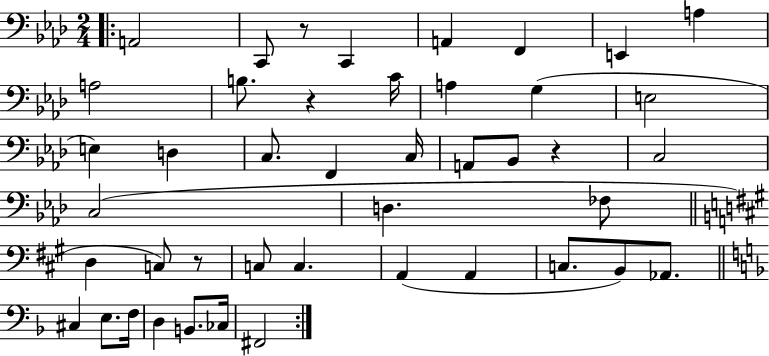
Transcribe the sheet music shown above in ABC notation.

X:1
T:
M:2/4
L:1/8
K:Ab clef=bass
|: =A,,4 | C,, z C,,2 | =A,,2 F,,2 | =E,,2 =A,2 |
=A,4 | =B,3/2 z2 C/2 | =A,2 (G,2 | =E,4 |
=E,2) =D,2 | C,3/2 F,,2 C,/2 | =A,, B,, z2 | C,4 |
(C,4 | =D,3 _F, ||
K:A clef=bass
D,2 =C,) z | =C, =C,3 | (A,,2 A,,2 | =C,3/2 B,,) _A,,3/2 ||
K:F clef=bass
^C,2 E,3/2 F,/2 | D,2 =B,,3/2 _C,/2 | ^F,,4 :|